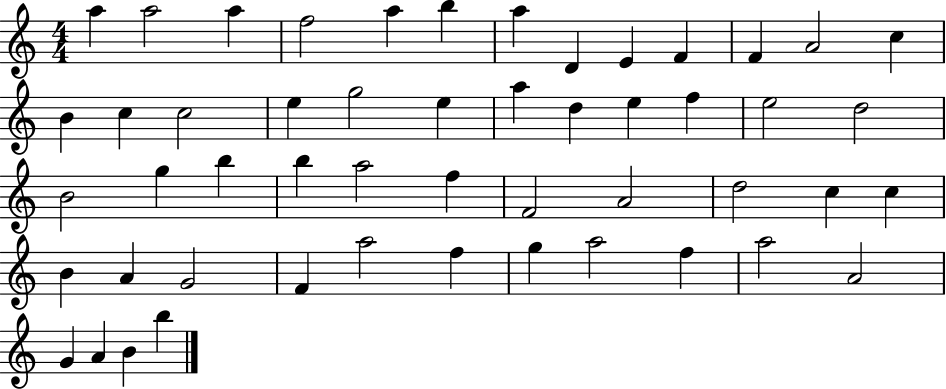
{
  \clef treble
  \numericTimeSignature
  \time 4/4
  \key c \major
  a''4 a''2 a''4 | f''2 a''4 b''4 | a''4 d'4 e'4 f'4 | f'4 a'2 c''4 | \break b'4 c''4 c''2 | e''4 g''2 e''4 | a''4 d''4 e''4 f''4 | e''2 d''2 | \break b'2 g''4 b''4 | b''4 a''2 f''4 | f'2 a'2 | d''2 c''4 c''4 | \break b'4 a'4 g'2 | f'4 a''2 f''4 | g''4 a''2 f''4 | a''2 a'2 | \break g'4 a'4 b'4 b''4 | \bar "|."
}